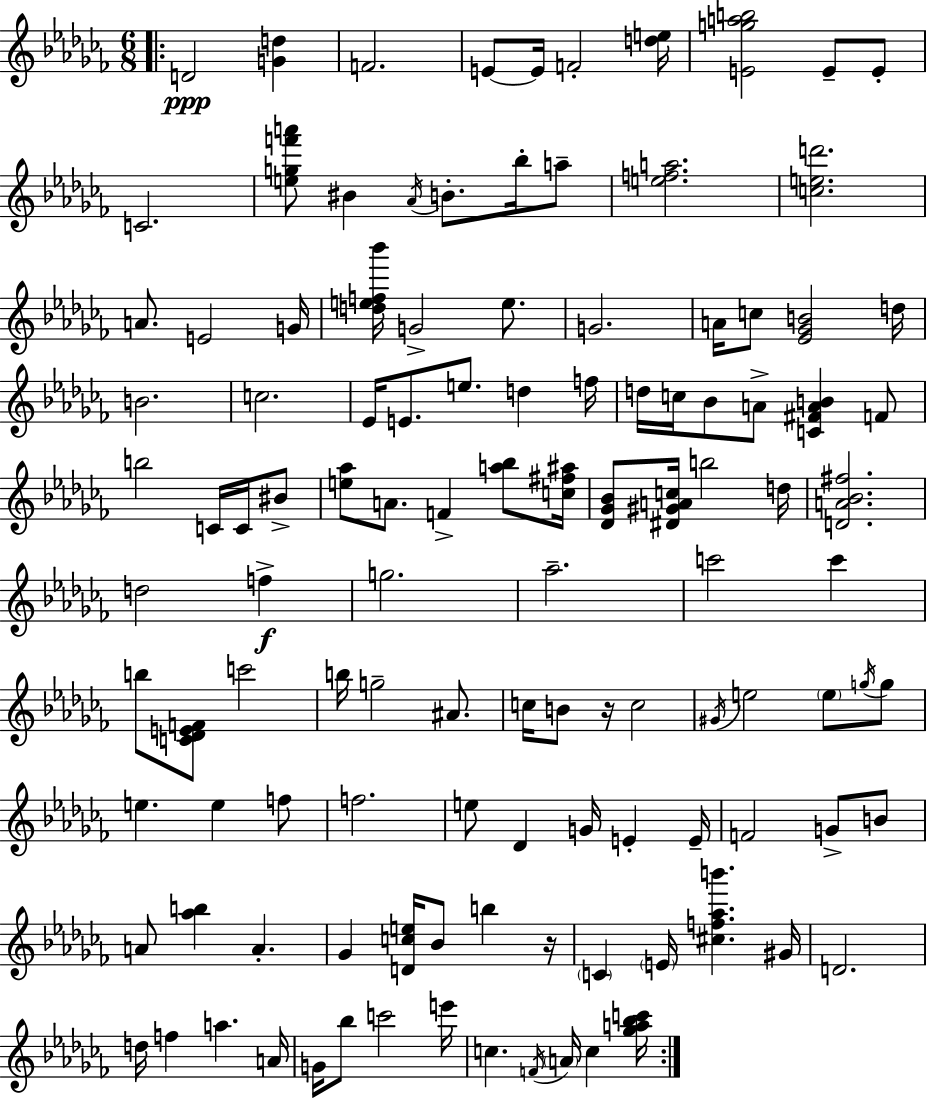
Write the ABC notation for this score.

X:1
T:
M:6/8
L:1/8
K:Abm
|: !ppp!=D4 [=G=d]2 | =F6 | =E- =E/2 .=F4 [=d=e]/2 | [=E=g=a=b]4 !tenuto!=E .=E |
=C6 | [=e=g=f'=a'] ^B2 {/_A/2} .=B3/2 ._b/2 !tenuto!=a | [=e=f=a]6 | [=c=e=d']6 |
=A3/2 =E4 =G/2 | [=d=e=fb']/2 !accent!=G4 =e3/2 | =G6 | =A/2 =c [EG=B]4 =d/2 |
=B6 | =c6 | E/2 =E3/2 =e3/2 =d2 =f/2 | =d/2 =c/2 B !accent!=A [=C^F=A=B]2 =F |
=b4 =C/2 =C/2 !accent!^B | [=ea] =A3/2 !accent!=F2 [=ab] [=c^f^a]/2 | [DGB] [^D^G=A=c]/2 =b4 =d/2 | [=D=AB^f]6 |
=d4 !f!!accent!=f2 | =g6 | !tenuto!a6 | =c'4 =c'2 |
=b [=CD=E=F] =c'4 | =b/2 !tenuto!=g4 ^A3/2 | =c/2 =B z/2 =c4 | {/^G/2} =e4 =e {/=g/2} =g |
=e3 =e2 =f | =f6 | =e D2 =G/2 .=E2 !tenuto!=E/2 | =F4 !accent!=G =B |
=A [_a=b]2 .=A3 | G2 [=D=c=e]/2 B =b2 z/2 | =C2 =E/2 [^c=fa=b']3 ^G/2 | =D6 |
=d/2 =f2 =a3 =A/2 | =G/2 b =c'4 =e'/2 | =c3 {/=F/2} =A/2 =c2 [g=ab=c']/2 :|